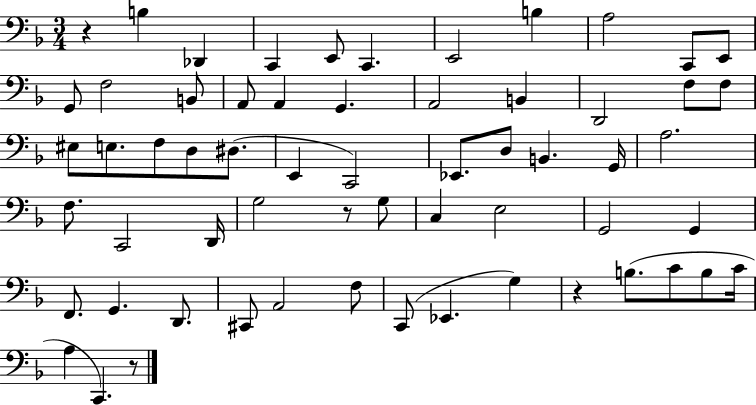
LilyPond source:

{
  \clef bass
  \numericTimeSignature
  \time 3/4
  \key f \major
  r4 b4 des,4 | c,4 e,8 c,4. | e,2 b4 | a2 c,8 e,8 | \break g,8 f2 b,8 | a,8 a,4 g,4. | a,2 b,4 | d,2 f8 f8 | \break eis8 e8. f8 d8 dis8.( | e,4 c,2) | ees,8. d8 b,4. g,16 | a2. | \break f8. c,2 d,16 | g2 r8 g8 | c4 e2 | g,2 g,4 | \break f,8. g,4. d,8. | cis,8 a,2 f8 | c,8( ees,4. g4) | r4 b8.( c'8 b8 c'16 | \break a4 c,4.) r8 | \bar "|."
}